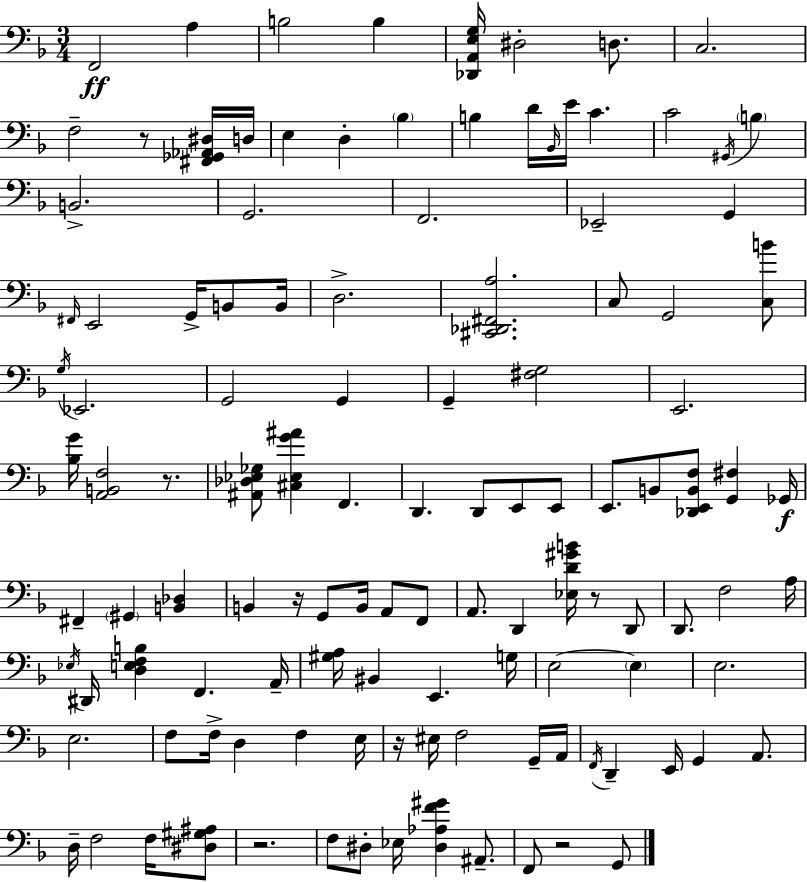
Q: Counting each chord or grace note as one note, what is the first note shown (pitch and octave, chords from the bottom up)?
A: F2